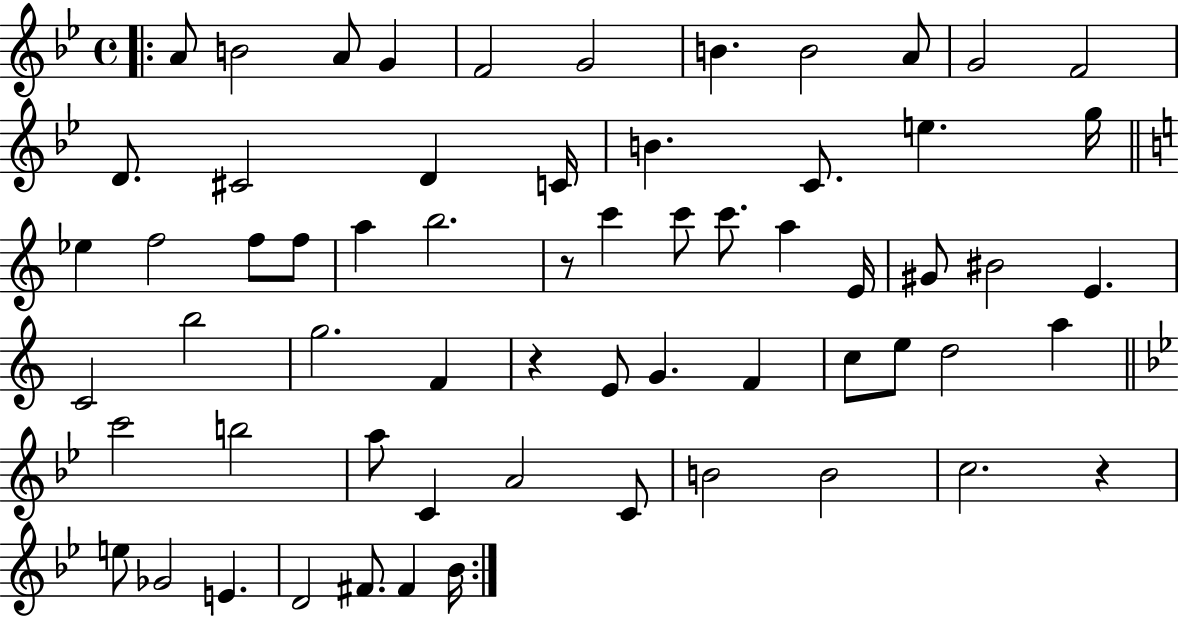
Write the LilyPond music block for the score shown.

{
  \clef treble
  \time 4/4
  \defaultTimeSignature
  \key bes \major
  \repeat volta 2 { \bar ".|:" a'8 b'2 a'8 g'4 | f'2 g'2 | b'4. b'2 a'8 | g'2 f'2 | \break d'8. cis'2 d'4 c'16 | b'4. c'8. e''4. g''16 | \bar "||" \break \key a \minor ees''4 f''2 f''8 f''8 | a''4 b''2. | r8 c'''4 c'''8 c'''8. a''4 e'16 | gis'8 bis'2 e'4. | \break c'2 b''2 | g''2. f'4 | r4 e'8 g'4. f'4 | c''8 e''8 d''2 a''4 | \break \bar "||" \break \key g \minor c'''2 b''2 | a''8 c'4 a'2 c'8 | b'2 b'2 | c''2. r4 | \break e''8 ges'2 e'4. | d'2 fis'8. fis'4 bes'16 | }
}